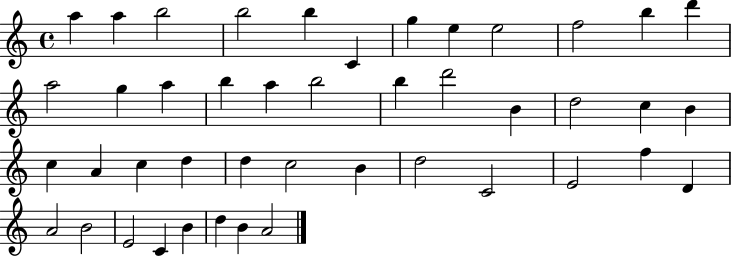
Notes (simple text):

A5/q A5/q B5/h B5/h B5/q C4/q G5/q E5/q E5/h F5/h B5/q D6/q A5/h G5/q A5/q B5/q A5/q B5/h B5/q D6/h B4/q D5/h C5/q B4/q C5/q A4/q C5/q D5/q D5/q C5/h B4/q D5/h C4/h E4/h F5/q D4/q A4/h B4/h E4/h C4/q B4/q D5/q B4/q A4/h